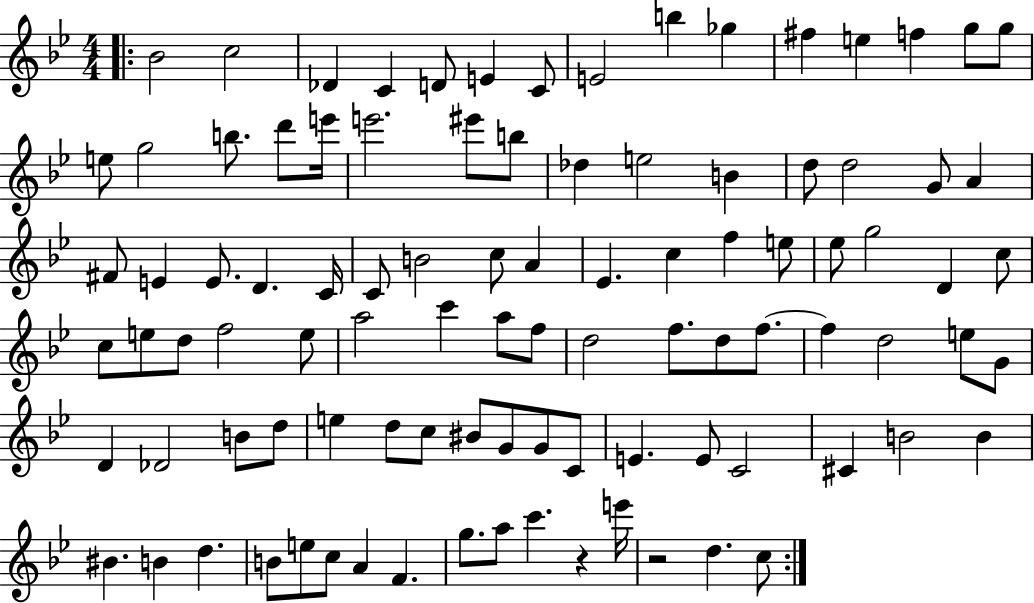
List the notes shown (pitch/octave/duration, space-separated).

Bb4/h C5/h Db4/q C4/q D4/e E4/q C4/e E4/h B5/q Gb5/q F#5/q E5/q F5/q G5/e G5/e E5/e G5/h B5/e. D6/e E6/s E6/h. E#6/e B5/e Db5/q E5/h B4/q D5/e D5/h G4/e A4/q F#4/e E4/q E4/e. D4/q. C4/s C4/e B4/h C5/e A4/q Eb4/q. C5/q F5/q E5/e Eb5/e G5/h D4/q C5/e C5/e E5/e D5/e F5/h E5/e A5/h C6/q A5/e F5/e D5/h F5/e. D5/e F5/e. F5/q D5/h E5/e G4/e D4/q Db4/h B4/e D5/e E5/q D5/e C5/e B#4/e G4/e G4/e C4/e E4/q. E4/e C4/h C#4/q B4/h B4/q B#4/q. B4/q D5/q. B4/e E5/e C5/e A4/q F4/q. G5/e. A5/e C6/q. R/q E6/s R/h D5/q. C5/e